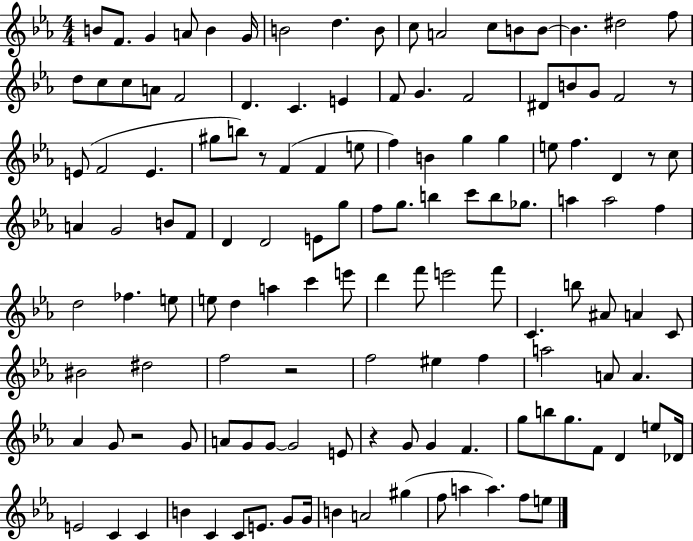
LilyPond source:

{
  \clef treble
  \numericTimeSignature
  \time 4/4
  \key ees \major
  b'8 f'8. g'4 a'8 b'4 g'16 | b'2 d''4. b'8 | c''8 a'2 c''8 b'8 b'8~ | b'4. dis''2 f''8 | \break d''8 c''8 c''8 a'8 f'2 | d'4. c'4. e'4 | f'8 g'4. f'2 | dis'8 b'8 g'8 f'2 r8 | \break e'8( f'2 e'4. | gis''8 b''8) r8 f'4( f'4 e''8 | f''4) b'4 g''4 g''4 | e''8 f''4. d'4 r8 c''8 | \break a'4 g'2 b'8 f'8 | d'4 d'2 e'8 g''8 | f''8 g''8. b''4 c'''8 b''8 ges''8. | a''4 a''2 f''4 | \break d''2 fes''4. e''8 | e''8 d''4 a''4 c'''4 e'''8 | d'''4 f'''8 e'''2 f'''8 | c'4. b''8 ais'8 a'4 c'8 | \break bis'2 dis''2 | f''2 r2 | f''2 eis''4 f''4 | a''2 a'8 a'4. | \break aes'4 g'8 r2 g'8 | a'8 g'8 g'8~ g'2 e'8 | r4 g'8 g'4 f'4. | g''8 b''8 g''8. f'8 d'4 e''8 des'16 | \break e'2 c'4 c'4 | b'4 c'4 c'8 e'8. g'8 g'16 | b'4 a'2 gis''4( | f''8 a''4 a''4.) f''8 e''8 | \break \bar "|."
}